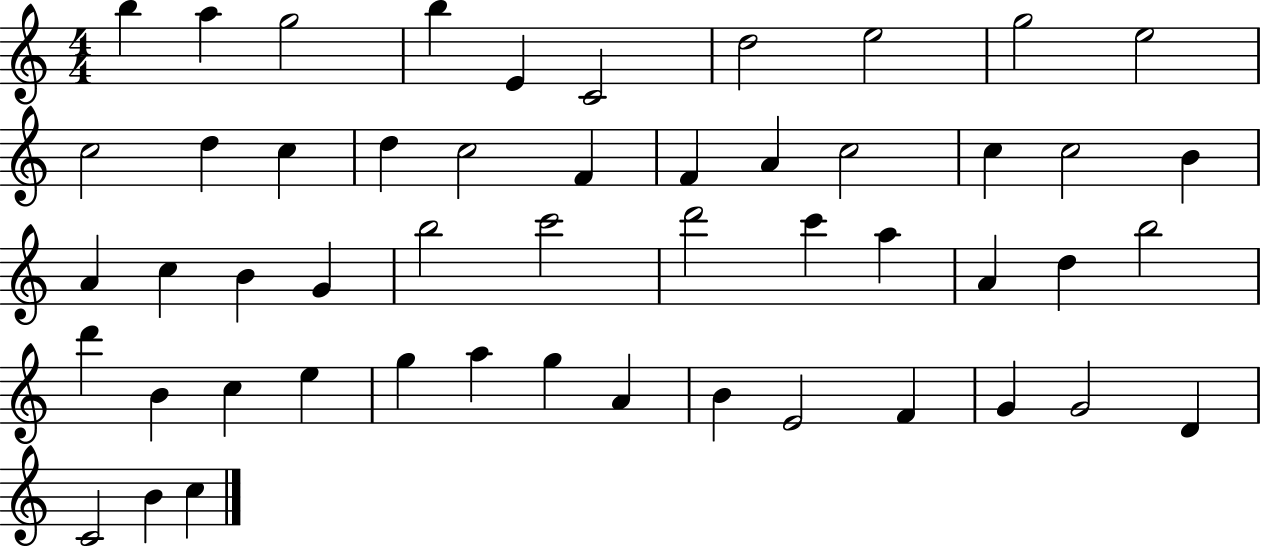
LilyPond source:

{
  \clef treble
  \numericTimeSignature
  \time 4/4
  \key c \major
  b''4 a''4 g''2 | b''4 e'4 c'2 | d''2 e''2 | g''2 e''2 | \break c''2 d''4 c''4 | d''4 c''2 f'4 | f'4 a'4 c''2 | c''4 c''2 b'4 | \break a'4 c''4 b'4 g'4 | b''2 c'''2 | d'''2 c'''4 a''4 | a'4 d''4 b''2 | \break d'''4 b'4 c''4 e''4 | g''4 a''4 g''4 a'4 | b'4 e'2 f'4 | g'4 g'2 d'4 | \break c'2 b'4 c''4 | \bar "|."
}